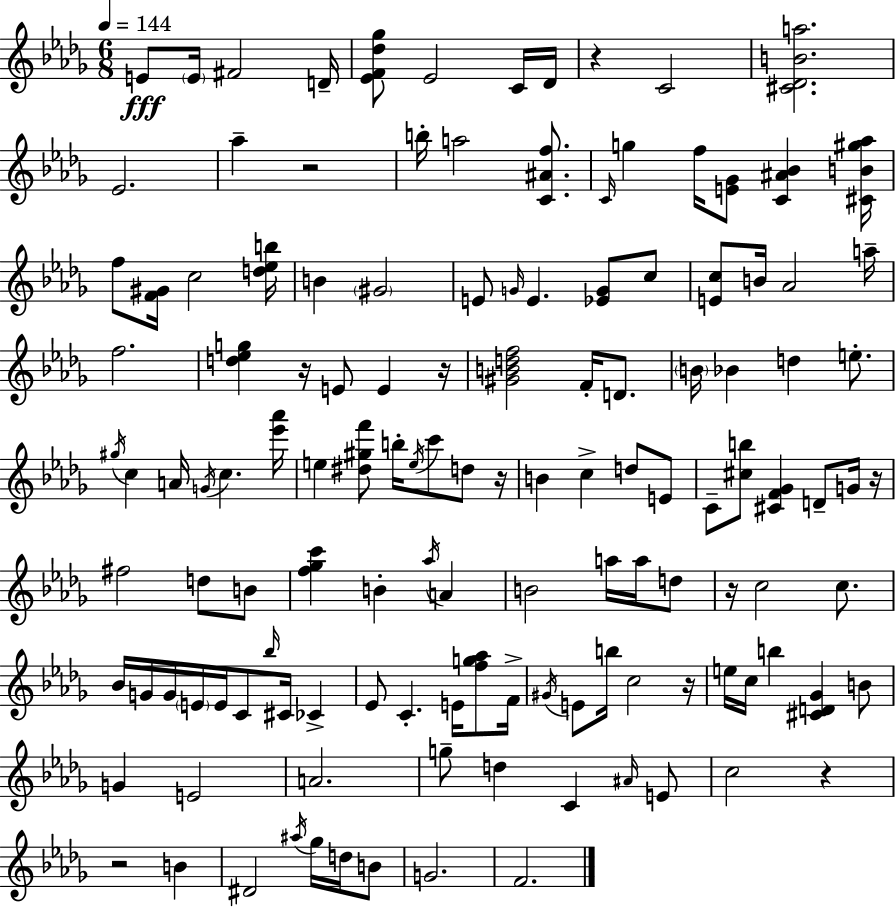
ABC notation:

X:1
T:
M:6/8
L:1/8
Q:1/4=144
K:Bbm
!fff!=E =E/2 ^F4 !tenuto!=D/2 | [EFdg] E4 C/2 D/2 | z2 C4 | [^CD=B=a]6 |
E6 | !tenuto!a2 z4 | .=b/2 =a4 [C^Af]3/2 | {C/2} =g2 f/2 [=E_G] [C^AB]2 [^C=B^g_a]/2 |
f [F^G]/2 c4 [=de=b]/2 | =B2 ^G4 | =E {=G/2} =E3 [_E=G] c | [=Ec] =B/2 A4 !tenuto!=a/2 |
f6 | [=de=g]2 z/2 =E =E2 z/2 | [^G=B=df]4 .F/2 =D3/2 | =B/2 _B2 =d2 .=e3/2 |
{/^g/2} c2 =A/2 {/=G/2} c3 [e'_a']/2 | =e2 [^d^gf'] .=b/2 {/=e/2} c' =d z/2 | =B2 !accent!c2 =d =E | !tenuto!C [^c=b] [^CFG]2 !tenuto!=D =G/2 z/2 |
^f4 =d =B | [fgc']2 .=B2 {/a/2} =A2 | =B4 =a/2 =a/2 =d | z/2 c4 c3/2 |
B/2 =G/2 =G/2 =E/2 =E/2 C {b/2} ^C/2 !accent!_C2 | E .C3 =E/2 [f=ga] !accent!F/2 | {/^G/2} =E =b/2 c4 z/2 | =e/2 c/2 =b2 [^C=DG]2 =B |
=G2 =E4 | =A6 | !tenuto!=g =d2 C2 {^A/2} =E | c4 z2 |
z4 =B2 | ^D4 {/^a/2} g/2 =d/2 =B | =G6 | F6 |]